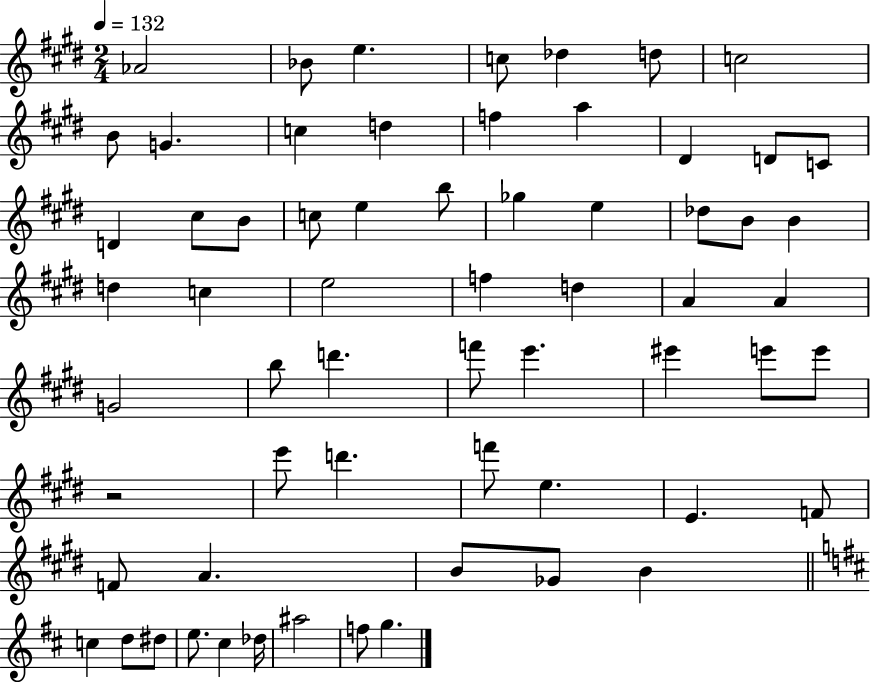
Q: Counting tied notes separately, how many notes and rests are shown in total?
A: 63